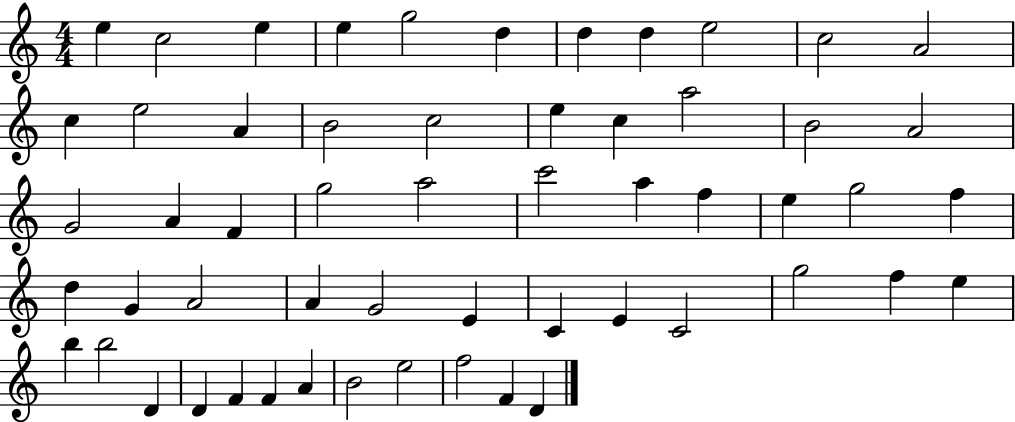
{
  \clef treble
  \numericTimeSignature
  \time 4/4
  \key c \major
  e''4 c''2 e''4 | e''4 g''2 d''4 | d''4 d''4 e''2 | c''2 a'2 | \break c''4 e''2 a'4 | b'2 c''2 | e''4 c''4 a''2 | b'2 a'2 | \break g'2 a'4 f'4 | g''2 a''2 | c'''2 a''4 f''4 | e''4 g''2 f''4 | \break d''4 g'4 a'2 | a'4 g'2 e'4 | c'4 e'4 c'2 | g''2 f''4 e''4 | \break b''4 b''2 d'4 | d'4 f'4 f'4 a'4 | b'2 e''2 | f''2 f'4 d'4 | \break \bar "|."
}